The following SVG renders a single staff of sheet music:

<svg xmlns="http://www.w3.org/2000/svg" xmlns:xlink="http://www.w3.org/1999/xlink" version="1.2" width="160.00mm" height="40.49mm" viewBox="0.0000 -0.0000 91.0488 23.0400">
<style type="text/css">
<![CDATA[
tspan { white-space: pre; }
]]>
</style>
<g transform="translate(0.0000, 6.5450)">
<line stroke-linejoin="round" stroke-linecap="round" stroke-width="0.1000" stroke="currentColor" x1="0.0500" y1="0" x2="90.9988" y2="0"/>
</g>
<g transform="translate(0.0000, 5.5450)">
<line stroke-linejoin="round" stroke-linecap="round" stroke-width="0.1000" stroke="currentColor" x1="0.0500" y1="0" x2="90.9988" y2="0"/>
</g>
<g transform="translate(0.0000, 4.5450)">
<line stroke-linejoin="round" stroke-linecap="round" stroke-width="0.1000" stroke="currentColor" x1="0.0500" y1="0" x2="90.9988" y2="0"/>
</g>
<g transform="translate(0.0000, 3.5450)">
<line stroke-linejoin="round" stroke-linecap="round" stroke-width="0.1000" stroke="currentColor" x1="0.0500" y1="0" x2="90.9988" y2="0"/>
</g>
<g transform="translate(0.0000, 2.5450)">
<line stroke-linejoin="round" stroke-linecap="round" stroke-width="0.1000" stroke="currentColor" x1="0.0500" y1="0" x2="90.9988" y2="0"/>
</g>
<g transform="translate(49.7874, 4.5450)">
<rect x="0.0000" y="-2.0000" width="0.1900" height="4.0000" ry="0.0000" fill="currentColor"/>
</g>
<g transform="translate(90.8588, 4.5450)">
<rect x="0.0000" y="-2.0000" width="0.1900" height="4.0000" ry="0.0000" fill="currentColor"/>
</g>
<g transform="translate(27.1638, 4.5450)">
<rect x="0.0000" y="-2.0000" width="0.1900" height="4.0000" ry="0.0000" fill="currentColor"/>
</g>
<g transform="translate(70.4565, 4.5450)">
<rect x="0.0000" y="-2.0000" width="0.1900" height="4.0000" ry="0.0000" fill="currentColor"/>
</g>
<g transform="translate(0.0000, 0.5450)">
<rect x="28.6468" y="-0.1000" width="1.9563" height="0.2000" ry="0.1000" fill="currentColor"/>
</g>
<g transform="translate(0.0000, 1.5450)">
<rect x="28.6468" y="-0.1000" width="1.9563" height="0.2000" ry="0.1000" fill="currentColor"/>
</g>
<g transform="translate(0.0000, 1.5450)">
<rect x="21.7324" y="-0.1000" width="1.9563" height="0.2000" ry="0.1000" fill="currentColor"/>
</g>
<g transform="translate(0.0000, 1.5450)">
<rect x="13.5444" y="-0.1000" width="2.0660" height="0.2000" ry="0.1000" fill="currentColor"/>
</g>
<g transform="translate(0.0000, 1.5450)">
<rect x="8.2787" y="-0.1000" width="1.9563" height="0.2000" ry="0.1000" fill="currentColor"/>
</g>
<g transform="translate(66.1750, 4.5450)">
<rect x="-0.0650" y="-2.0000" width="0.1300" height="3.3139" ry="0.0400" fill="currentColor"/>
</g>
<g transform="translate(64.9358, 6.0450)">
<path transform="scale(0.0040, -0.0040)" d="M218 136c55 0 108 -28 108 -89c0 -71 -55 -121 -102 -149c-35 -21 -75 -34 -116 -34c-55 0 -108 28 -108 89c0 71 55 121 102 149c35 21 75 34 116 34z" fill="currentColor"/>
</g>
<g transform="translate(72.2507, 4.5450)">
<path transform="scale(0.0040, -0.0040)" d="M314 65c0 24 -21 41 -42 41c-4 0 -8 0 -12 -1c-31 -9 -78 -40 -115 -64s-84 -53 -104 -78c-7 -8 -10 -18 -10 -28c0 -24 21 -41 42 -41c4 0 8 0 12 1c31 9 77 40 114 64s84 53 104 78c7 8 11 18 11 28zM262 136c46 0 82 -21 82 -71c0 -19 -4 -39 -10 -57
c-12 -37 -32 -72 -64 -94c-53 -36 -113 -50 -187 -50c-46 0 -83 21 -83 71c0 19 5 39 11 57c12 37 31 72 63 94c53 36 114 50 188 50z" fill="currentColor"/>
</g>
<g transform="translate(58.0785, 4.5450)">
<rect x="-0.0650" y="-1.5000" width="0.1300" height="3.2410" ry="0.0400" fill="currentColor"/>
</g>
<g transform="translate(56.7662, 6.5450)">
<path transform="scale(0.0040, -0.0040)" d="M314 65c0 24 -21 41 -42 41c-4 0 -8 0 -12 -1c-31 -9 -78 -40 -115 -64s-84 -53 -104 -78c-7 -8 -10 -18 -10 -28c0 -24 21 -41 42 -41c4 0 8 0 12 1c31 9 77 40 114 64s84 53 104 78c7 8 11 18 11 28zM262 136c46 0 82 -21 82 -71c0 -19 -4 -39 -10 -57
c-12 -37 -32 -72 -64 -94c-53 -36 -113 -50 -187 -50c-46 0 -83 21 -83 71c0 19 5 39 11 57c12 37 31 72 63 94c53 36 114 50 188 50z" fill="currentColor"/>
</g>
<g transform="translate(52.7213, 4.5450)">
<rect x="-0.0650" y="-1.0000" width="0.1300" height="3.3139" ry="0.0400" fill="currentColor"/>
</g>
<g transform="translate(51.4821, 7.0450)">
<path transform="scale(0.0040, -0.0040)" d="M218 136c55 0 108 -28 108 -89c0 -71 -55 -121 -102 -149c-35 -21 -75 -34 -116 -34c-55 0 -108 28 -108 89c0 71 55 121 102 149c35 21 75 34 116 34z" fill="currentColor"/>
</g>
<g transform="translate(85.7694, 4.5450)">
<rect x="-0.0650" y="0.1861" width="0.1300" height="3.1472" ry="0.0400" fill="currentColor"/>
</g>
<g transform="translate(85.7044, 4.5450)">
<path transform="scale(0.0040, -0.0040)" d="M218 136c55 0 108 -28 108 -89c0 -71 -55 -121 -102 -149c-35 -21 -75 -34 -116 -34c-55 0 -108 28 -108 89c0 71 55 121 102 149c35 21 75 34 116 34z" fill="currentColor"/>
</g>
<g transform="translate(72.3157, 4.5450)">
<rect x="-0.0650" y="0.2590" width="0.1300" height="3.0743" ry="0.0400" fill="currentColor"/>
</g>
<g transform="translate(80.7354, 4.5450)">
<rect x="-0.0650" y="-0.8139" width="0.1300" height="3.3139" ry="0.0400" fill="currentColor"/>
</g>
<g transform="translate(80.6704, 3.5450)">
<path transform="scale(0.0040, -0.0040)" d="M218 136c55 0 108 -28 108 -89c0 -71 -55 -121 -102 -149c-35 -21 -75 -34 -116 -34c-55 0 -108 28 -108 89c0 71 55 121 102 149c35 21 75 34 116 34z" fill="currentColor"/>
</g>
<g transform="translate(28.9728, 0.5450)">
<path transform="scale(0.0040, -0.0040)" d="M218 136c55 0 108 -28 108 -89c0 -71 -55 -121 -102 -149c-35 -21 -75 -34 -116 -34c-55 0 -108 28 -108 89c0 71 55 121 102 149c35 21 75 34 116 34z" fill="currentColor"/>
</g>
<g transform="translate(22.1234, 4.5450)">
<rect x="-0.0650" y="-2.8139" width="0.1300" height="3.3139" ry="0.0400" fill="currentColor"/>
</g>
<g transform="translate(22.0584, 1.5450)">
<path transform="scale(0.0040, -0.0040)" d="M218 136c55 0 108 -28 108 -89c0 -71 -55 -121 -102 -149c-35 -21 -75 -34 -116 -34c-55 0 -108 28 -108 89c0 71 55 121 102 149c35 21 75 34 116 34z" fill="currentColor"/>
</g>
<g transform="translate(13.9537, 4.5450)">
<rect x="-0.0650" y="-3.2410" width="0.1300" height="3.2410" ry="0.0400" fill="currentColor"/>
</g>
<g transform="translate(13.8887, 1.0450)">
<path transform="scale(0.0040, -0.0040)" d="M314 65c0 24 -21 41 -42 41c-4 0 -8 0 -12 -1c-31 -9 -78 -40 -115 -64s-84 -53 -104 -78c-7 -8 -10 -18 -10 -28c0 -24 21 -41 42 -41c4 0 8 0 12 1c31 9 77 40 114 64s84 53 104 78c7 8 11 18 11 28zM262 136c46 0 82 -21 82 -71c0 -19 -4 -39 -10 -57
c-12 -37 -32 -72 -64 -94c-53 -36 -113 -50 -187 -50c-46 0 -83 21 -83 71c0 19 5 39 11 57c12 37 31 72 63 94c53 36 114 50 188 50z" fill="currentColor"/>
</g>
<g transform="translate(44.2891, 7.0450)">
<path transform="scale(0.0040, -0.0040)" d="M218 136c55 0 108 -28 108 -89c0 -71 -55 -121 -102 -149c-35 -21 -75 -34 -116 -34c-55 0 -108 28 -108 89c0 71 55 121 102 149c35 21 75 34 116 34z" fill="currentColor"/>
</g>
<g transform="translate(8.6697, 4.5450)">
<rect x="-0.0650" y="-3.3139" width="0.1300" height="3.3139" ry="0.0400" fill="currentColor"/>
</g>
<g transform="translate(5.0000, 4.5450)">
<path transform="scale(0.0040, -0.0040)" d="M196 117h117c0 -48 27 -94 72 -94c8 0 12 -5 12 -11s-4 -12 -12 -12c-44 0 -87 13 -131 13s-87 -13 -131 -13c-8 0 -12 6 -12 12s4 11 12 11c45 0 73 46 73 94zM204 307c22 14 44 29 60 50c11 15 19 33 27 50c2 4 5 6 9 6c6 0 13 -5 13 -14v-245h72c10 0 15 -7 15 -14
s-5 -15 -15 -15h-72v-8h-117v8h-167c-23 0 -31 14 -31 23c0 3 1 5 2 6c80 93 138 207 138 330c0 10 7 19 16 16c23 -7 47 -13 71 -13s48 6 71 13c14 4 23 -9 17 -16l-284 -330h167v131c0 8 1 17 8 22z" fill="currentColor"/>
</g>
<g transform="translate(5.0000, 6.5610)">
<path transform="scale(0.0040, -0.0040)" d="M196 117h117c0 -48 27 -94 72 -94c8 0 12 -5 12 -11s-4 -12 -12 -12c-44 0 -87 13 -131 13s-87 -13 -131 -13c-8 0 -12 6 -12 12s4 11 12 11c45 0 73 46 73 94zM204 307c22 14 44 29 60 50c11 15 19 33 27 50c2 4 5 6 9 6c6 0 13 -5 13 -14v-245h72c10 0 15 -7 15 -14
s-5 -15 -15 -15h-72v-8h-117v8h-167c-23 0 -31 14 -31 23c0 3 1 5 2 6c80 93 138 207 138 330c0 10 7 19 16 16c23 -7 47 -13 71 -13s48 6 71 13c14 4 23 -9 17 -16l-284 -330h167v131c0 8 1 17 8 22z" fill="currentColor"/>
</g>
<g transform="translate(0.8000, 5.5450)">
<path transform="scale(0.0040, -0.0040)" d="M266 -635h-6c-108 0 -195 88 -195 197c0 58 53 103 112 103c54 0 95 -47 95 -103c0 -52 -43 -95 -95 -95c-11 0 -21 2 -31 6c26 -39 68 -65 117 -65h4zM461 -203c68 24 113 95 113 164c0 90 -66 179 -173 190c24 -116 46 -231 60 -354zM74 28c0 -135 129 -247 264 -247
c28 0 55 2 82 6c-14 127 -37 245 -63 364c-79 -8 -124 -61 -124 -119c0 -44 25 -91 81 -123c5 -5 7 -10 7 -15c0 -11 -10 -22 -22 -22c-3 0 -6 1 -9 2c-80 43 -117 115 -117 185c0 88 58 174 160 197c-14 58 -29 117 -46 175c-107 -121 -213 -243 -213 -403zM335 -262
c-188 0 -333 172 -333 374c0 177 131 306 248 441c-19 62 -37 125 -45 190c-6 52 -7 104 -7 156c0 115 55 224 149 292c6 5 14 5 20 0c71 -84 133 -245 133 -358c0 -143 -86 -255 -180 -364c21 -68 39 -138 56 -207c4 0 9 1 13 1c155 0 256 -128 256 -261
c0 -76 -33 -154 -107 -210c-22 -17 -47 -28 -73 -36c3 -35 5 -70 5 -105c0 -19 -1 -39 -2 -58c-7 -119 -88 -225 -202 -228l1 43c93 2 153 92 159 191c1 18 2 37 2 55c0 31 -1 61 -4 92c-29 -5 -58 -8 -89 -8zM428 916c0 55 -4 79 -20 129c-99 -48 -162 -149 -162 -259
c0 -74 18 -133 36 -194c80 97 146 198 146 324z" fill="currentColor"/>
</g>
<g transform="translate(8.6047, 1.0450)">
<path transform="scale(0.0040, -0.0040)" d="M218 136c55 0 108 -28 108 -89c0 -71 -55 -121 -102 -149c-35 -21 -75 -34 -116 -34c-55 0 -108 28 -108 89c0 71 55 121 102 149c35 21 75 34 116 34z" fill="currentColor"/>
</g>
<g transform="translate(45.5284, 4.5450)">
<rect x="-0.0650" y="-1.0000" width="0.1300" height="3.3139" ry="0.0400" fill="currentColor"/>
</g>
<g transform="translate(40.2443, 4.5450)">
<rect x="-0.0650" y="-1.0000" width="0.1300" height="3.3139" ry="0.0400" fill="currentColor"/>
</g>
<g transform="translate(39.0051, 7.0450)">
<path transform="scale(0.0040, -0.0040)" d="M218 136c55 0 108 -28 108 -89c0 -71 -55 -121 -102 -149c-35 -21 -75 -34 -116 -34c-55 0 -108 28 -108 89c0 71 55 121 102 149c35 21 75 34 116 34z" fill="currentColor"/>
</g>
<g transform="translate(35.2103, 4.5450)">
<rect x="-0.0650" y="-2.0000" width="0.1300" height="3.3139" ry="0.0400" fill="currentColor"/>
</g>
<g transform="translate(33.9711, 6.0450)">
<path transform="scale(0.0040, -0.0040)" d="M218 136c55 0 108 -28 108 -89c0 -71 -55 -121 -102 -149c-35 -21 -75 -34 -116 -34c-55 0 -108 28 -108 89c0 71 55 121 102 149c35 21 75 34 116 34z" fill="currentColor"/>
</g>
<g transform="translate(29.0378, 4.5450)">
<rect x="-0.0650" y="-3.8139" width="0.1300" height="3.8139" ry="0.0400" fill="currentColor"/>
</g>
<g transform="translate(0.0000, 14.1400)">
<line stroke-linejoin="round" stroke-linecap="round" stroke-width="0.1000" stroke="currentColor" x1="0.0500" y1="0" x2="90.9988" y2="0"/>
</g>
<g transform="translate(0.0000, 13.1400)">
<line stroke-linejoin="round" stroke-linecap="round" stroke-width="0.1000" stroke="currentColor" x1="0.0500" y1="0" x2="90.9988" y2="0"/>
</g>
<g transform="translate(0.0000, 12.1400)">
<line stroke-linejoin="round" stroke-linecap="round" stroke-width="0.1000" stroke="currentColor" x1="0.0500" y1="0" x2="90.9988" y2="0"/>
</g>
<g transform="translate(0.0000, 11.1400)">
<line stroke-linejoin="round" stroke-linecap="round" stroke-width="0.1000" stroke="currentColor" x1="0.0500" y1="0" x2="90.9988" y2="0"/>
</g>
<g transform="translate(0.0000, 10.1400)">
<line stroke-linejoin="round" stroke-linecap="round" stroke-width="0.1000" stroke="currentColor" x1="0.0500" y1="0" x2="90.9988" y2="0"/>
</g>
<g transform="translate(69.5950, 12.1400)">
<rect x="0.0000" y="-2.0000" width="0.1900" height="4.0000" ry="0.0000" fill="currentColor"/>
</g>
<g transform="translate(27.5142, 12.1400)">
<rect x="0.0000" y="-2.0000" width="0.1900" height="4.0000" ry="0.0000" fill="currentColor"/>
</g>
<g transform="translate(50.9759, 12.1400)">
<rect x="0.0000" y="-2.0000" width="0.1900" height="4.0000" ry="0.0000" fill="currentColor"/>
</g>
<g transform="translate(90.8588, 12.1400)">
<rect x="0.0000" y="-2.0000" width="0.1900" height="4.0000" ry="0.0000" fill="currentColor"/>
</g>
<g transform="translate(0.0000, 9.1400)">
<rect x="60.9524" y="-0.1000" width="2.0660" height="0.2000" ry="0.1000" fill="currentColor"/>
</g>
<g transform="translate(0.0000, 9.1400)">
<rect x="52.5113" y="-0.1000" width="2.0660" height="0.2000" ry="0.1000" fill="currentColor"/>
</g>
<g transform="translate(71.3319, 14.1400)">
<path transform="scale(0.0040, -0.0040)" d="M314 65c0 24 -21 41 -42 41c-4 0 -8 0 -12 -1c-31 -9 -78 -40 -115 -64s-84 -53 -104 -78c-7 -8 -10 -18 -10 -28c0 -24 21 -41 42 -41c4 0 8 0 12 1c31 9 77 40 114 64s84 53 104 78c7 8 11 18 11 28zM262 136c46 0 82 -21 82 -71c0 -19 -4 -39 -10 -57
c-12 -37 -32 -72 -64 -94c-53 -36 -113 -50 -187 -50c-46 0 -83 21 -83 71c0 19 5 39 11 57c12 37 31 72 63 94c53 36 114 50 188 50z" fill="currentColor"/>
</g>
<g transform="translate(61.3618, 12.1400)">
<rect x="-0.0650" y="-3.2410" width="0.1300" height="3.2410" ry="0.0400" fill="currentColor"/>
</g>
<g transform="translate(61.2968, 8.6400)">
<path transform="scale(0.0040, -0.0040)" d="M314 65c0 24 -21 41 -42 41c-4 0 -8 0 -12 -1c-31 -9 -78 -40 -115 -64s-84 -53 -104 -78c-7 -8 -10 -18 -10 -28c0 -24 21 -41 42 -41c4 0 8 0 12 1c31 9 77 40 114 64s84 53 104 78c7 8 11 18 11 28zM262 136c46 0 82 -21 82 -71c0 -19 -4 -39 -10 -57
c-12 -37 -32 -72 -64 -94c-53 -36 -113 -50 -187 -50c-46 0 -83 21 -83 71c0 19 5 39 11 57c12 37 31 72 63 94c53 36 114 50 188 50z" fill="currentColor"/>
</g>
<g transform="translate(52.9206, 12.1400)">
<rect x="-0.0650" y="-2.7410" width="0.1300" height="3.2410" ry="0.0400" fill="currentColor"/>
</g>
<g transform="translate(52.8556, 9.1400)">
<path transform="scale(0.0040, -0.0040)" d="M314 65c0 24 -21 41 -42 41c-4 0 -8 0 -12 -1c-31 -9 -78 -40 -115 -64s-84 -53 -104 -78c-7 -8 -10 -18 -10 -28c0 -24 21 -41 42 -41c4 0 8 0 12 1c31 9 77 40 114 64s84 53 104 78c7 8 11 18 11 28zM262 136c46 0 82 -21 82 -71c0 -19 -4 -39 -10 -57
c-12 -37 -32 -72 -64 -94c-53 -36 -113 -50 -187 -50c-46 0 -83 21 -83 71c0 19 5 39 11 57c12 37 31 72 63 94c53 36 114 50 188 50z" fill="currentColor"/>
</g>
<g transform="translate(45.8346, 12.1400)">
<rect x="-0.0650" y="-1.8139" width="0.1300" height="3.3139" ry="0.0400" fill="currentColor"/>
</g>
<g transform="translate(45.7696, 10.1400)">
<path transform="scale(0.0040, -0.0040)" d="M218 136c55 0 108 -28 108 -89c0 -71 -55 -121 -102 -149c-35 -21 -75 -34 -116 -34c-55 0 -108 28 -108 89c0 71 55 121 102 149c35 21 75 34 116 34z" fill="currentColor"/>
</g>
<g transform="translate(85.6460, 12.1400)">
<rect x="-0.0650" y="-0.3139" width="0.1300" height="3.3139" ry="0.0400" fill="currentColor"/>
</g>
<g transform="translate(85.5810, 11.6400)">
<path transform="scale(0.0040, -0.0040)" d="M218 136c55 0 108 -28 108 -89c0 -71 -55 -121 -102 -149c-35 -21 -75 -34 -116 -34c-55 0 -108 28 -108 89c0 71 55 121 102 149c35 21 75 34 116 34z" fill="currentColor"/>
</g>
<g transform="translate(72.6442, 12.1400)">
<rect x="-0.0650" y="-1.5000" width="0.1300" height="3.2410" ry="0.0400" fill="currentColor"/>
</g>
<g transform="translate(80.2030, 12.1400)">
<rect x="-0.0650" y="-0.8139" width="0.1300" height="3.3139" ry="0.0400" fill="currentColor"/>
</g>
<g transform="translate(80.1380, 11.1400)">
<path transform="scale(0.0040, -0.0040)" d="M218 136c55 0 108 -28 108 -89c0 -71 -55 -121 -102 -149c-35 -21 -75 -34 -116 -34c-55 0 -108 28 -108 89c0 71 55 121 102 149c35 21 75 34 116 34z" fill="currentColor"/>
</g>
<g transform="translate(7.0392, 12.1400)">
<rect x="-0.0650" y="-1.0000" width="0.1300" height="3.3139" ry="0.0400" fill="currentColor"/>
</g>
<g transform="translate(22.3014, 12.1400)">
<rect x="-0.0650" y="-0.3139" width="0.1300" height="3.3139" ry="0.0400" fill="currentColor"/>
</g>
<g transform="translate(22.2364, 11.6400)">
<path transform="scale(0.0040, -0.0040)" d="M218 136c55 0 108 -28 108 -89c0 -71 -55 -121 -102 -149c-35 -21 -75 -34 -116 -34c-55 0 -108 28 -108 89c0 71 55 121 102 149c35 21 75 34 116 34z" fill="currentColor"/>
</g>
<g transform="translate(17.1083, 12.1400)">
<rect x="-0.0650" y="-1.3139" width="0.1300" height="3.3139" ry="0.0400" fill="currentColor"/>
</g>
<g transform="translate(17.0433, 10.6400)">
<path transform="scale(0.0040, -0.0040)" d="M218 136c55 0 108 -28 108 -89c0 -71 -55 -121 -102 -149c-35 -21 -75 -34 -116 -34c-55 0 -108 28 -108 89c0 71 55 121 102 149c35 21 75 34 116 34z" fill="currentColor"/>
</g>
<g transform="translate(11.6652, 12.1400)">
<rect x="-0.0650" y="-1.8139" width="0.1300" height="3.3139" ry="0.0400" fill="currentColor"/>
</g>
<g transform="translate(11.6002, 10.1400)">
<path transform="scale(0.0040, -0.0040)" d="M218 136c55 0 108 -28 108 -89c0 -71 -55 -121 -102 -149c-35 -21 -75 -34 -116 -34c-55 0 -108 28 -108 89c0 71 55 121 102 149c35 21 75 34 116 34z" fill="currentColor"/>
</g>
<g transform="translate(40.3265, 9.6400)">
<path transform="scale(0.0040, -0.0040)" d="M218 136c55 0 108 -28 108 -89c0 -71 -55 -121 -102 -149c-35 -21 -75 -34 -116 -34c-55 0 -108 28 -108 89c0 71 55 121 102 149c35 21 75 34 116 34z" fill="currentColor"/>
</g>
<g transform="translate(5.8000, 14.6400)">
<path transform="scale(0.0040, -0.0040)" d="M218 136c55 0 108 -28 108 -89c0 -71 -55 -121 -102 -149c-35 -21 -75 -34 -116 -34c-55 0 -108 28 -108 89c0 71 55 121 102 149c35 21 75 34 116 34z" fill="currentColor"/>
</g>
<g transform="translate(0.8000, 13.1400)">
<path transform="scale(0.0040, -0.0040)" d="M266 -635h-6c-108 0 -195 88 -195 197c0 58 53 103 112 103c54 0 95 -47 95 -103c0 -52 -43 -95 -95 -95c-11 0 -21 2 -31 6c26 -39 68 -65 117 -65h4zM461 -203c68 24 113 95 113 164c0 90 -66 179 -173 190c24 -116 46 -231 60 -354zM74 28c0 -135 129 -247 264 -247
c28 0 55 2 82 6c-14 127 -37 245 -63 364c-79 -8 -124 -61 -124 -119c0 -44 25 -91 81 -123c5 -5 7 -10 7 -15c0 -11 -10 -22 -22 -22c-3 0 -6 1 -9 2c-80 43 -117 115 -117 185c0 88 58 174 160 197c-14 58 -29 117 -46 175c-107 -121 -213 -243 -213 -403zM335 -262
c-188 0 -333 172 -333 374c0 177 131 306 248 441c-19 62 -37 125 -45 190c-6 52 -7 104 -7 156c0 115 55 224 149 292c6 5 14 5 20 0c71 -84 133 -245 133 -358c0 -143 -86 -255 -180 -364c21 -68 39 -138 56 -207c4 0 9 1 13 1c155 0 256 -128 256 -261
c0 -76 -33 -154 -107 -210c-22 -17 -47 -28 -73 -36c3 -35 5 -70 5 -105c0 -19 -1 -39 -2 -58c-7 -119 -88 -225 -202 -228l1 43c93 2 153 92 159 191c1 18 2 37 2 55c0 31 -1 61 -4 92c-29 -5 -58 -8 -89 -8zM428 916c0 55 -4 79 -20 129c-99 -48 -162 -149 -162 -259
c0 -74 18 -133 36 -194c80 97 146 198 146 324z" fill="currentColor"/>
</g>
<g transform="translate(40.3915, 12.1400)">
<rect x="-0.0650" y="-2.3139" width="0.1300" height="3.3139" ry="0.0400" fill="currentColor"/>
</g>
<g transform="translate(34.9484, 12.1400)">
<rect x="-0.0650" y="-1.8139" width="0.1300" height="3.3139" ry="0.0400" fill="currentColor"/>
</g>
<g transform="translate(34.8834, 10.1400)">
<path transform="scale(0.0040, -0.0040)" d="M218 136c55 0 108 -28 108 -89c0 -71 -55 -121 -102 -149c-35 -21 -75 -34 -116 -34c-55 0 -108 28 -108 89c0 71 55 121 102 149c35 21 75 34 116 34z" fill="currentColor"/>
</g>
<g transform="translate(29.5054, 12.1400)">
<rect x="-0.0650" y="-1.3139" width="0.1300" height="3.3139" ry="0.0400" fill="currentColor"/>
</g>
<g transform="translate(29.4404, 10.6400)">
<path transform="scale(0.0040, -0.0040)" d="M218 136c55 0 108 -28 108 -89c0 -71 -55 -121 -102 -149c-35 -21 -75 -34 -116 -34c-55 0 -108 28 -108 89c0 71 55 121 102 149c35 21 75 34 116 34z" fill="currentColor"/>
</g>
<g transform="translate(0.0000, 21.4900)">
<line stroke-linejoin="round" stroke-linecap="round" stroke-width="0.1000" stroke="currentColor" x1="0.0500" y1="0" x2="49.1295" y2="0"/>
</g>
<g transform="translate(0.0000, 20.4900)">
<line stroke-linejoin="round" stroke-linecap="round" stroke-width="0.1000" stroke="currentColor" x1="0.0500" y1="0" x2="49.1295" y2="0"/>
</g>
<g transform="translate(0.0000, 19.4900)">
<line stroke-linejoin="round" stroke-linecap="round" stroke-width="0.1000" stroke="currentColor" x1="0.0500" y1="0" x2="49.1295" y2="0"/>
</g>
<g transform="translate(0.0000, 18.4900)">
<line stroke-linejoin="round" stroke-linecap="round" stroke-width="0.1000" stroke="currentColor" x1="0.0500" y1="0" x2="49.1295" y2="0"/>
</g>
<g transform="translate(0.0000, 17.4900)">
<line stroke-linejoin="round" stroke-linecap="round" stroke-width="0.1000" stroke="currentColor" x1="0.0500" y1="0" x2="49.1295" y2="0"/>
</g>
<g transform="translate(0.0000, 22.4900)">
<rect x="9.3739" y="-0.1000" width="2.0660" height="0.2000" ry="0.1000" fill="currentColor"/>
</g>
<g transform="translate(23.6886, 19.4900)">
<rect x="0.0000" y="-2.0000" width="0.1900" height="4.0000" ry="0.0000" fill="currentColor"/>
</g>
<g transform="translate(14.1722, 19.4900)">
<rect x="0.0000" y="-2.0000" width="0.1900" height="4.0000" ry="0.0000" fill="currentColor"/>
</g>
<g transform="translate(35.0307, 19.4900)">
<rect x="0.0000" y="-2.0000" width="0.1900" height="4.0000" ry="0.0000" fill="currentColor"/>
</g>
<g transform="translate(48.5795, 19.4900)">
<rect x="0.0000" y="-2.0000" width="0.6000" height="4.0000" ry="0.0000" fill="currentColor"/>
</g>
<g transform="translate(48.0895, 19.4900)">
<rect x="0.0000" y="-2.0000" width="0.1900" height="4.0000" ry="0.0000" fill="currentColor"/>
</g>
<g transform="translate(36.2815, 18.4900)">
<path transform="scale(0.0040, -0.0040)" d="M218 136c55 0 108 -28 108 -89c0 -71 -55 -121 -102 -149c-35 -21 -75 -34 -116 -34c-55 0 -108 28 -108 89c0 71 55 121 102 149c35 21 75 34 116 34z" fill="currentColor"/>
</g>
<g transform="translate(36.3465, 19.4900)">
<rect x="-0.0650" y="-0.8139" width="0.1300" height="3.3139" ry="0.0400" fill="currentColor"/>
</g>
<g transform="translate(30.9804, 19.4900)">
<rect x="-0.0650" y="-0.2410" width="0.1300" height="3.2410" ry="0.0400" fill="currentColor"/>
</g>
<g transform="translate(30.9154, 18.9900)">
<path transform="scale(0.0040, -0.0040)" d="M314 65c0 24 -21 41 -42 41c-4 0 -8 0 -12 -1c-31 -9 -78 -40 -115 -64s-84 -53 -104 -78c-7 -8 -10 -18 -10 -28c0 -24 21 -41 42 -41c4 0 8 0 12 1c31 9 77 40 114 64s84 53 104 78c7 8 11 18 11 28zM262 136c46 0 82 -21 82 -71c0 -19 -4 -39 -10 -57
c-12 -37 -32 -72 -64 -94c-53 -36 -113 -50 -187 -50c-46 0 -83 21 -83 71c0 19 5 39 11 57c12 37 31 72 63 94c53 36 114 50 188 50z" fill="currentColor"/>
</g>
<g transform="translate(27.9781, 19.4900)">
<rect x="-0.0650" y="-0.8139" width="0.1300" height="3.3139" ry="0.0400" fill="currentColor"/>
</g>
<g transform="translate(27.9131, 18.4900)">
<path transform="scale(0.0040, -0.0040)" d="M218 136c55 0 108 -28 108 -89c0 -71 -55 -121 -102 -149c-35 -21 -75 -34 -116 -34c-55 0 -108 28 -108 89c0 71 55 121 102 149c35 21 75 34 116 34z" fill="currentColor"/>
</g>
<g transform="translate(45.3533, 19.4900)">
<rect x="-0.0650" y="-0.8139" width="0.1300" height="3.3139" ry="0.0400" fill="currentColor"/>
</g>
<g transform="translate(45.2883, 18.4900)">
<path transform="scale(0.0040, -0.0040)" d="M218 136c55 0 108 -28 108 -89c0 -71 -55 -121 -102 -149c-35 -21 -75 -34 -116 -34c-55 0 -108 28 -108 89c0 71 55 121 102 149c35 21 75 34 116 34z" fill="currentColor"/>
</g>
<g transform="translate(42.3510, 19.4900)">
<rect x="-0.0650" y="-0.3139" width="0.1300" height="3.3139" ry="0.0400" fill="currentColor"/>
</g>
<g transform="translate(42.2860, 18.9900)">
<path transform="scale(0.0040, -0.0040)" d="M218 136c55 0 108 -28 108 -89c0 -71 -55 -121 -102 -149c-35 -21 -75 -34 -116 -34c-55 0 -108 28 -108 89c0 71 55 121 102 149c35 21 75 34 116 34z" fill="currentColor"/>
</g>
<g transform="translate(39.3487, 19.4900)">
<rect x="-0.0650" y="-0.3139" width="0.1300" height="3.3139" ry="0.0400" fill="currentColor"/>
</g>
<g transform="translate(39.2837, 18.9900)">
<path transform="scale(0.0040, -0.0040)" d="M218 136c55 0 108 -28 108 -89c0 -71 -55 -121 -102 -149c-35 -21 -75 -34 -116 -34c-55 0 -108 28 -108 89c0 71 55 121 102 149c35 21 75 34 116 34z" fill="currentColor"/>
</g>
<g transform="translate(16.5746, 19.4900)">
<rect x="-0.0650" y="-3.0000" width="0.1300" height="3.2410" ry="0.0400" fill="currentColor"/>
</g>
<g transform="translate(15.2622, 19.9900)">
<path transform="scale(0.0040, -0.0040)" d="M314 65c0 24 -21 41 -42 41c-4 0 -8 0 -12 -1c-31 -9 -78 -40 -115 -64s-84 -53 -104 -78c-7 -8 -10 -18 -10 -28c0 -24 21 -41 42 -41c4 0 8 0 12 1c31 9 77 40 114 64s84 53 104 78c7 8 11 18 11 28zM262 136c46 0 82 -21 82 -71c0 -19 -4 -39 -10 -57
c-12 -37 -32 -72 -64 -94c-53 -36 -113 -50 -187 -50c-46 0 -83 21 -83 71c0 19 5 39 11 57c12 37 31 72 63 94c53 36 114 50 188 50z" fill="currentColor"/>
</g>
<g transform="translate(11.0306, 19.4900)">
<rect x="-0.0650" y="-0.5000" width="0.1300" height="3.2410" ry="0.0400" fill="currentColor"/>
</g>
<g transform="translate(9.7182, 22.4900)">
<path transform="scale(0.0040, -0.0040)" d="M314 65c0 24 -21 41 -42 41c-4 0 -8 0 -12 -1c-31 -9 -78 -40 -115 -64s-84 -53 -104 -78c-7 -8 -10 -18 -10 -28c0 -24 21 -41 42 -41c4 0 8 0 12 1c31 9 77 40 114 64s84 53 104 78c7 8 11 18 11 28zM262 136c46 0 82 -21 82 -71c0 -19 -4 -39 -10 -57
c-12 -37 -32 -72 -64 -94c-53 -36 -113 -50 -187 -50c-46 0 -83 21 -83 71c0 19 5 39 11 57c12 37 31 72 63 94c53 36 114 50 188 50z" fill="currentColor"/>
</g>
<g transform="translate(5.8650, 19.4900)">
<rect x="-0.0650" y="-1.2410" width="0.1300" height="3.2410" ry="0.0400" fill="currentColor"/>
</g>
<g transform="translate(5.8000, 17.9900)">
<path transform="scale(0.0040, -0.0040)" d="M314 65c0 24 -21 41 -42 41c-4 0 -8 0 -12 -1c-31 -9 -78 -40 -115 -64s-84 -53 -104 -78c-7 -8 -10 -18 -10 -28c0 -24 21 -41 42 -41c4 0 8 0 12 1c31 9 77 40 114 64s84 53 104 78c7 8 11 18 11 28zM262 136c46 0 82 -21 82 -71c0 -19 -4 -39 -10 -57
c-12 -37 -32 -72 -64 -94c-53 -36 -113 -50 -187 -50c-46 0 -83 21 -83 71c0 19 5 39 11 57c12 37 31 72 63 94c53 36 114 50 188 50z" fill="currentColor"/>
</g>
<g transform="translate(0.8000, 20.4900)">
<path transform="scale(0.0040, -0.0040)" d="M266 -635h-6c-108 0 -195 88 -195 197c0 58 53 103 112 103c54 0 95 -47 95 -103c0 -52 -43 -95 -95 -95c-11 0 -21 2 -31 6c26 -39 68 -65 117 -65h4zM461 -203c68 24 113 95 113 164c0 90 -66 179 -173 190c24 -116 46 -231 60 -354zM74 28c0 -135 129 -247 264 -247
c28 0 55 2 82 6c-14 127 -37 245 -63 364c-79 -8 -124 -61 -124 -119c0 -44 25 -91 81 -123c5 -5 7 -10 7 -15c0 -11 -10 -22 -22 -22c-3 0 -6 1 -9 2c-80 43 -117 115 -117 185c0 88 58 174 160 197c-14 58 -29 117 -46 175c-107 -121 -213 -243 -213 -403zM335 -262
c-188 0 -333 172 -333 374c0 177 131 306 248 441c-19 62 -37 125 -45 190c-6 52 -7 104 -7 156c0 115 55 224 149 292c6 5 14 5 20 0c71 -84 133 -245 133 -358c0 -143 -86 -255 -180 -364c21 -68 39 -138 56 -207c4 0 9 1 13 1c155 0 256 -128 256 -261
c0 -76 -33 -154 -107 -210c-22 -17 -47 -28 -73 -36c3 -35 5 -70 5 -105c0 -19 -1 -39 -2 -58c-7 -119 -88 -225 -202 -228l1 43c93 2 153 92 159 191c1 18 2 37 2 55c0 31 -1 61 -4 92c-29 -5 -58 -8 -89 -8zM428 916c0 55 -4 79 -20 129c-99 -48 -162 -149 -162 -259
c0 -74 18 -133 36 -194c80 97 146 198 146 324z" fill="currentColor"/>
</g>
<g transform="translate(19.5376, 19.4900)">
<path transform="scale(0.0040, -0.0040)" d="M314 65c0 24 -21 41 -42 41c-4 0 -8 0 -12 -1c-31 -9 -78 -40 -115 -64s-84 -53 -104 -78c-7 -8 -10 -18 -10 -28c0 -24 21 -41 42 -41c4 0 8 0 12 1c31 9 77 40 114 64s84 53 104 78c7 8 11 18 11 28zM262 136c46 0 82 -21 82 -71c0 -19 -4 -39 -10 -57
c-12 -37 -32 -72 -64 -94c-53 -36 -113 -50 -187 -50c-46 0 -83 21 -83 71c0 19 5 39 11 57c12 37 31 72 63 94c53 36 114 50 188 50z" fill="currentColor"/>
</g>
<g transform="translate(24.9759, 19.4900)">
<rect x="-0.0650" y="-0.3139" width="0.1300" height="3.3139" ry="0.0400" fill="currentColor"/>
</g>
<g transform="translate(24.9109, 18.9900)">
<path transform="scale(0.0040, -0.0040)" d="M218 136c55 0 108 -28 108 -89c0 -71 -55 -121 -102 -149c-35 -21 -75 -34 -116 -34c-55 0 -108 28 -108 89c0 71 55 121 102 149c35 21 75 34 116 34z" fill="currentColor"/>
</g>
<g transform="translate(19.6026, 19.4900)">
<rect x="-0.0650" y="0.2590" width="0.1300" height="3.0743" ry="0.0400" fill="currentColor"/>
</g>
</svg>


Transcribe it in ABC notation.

X:1
T:
M:4/4
L:1/8
K:C
b2 b4 a2 | c'2 F2 D2 D2 | D2 E4 F2 | B4 d2 B2 |
D2 f2 e2 c2 | e2 f2 g2 f2 | a4 b4 | E4 d2 c2 |
e4 C4 | A4 B4 | c2 d2 c4 | d2 c2 c2 d2 |]